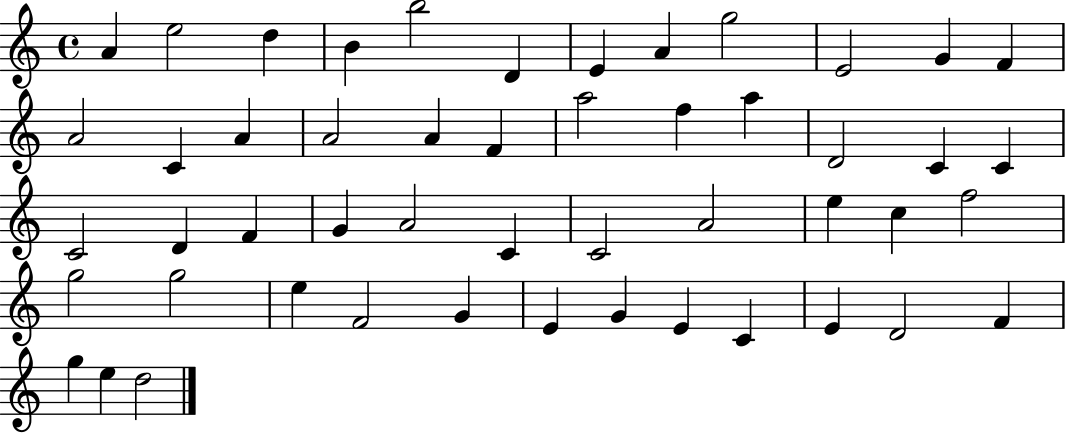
{
  \clef treble
  \time 4/4
  \defaultTimeSignature
  \key c \major
  a'4 e''2 d''4 | b'4 b''2 d'4 | e'4 a'4 g''2 | e'2 g'4 f'4 | \break a'2 c'4 a'4 | a'2 a'4 f'4 | a''2 f''4 a''4 | d'2 c'4 c'4 | \break c'2 d'4 f'4 | g'4 a'2 c'4 | c'2 a'2 | e''4 c''4 f''2 | \break g''2 g''2 | e''4 f'2 g'4 | e'4 g'4 e'4 c'4 | e'4 d'2 f'4 | \break g''4 e''4 d''2 | \bar "|."
}